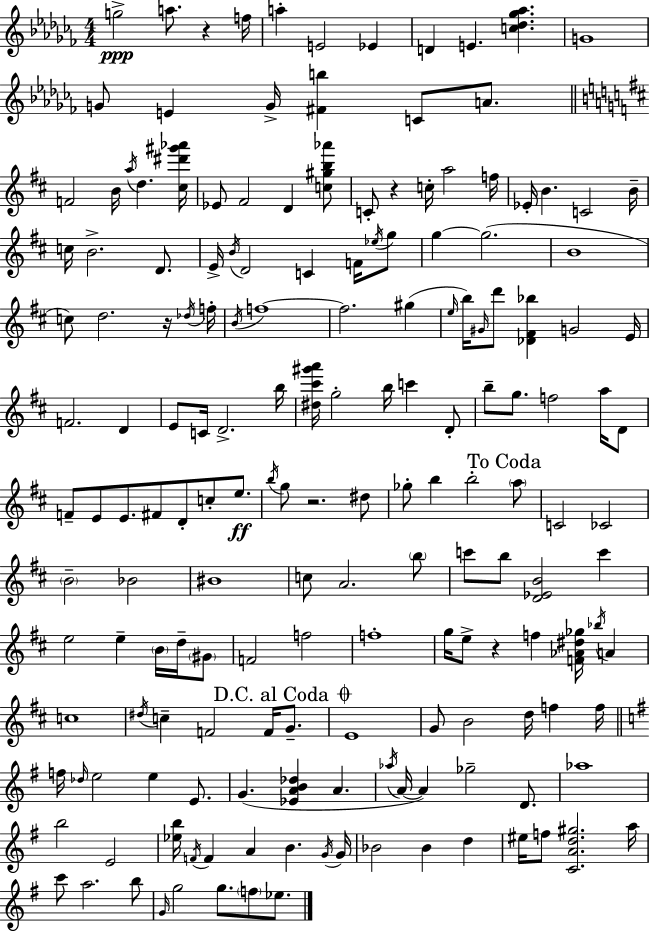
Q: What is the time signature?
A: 4/4